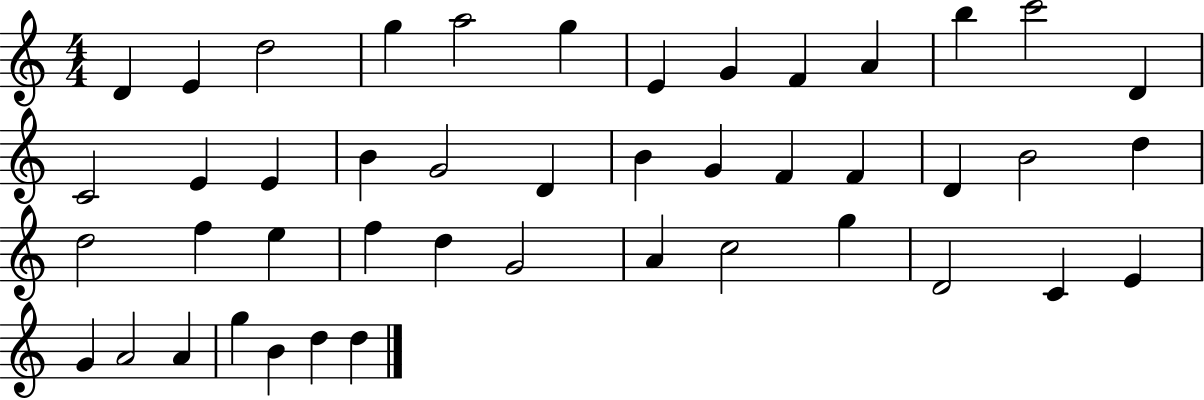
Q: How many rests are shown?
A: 0